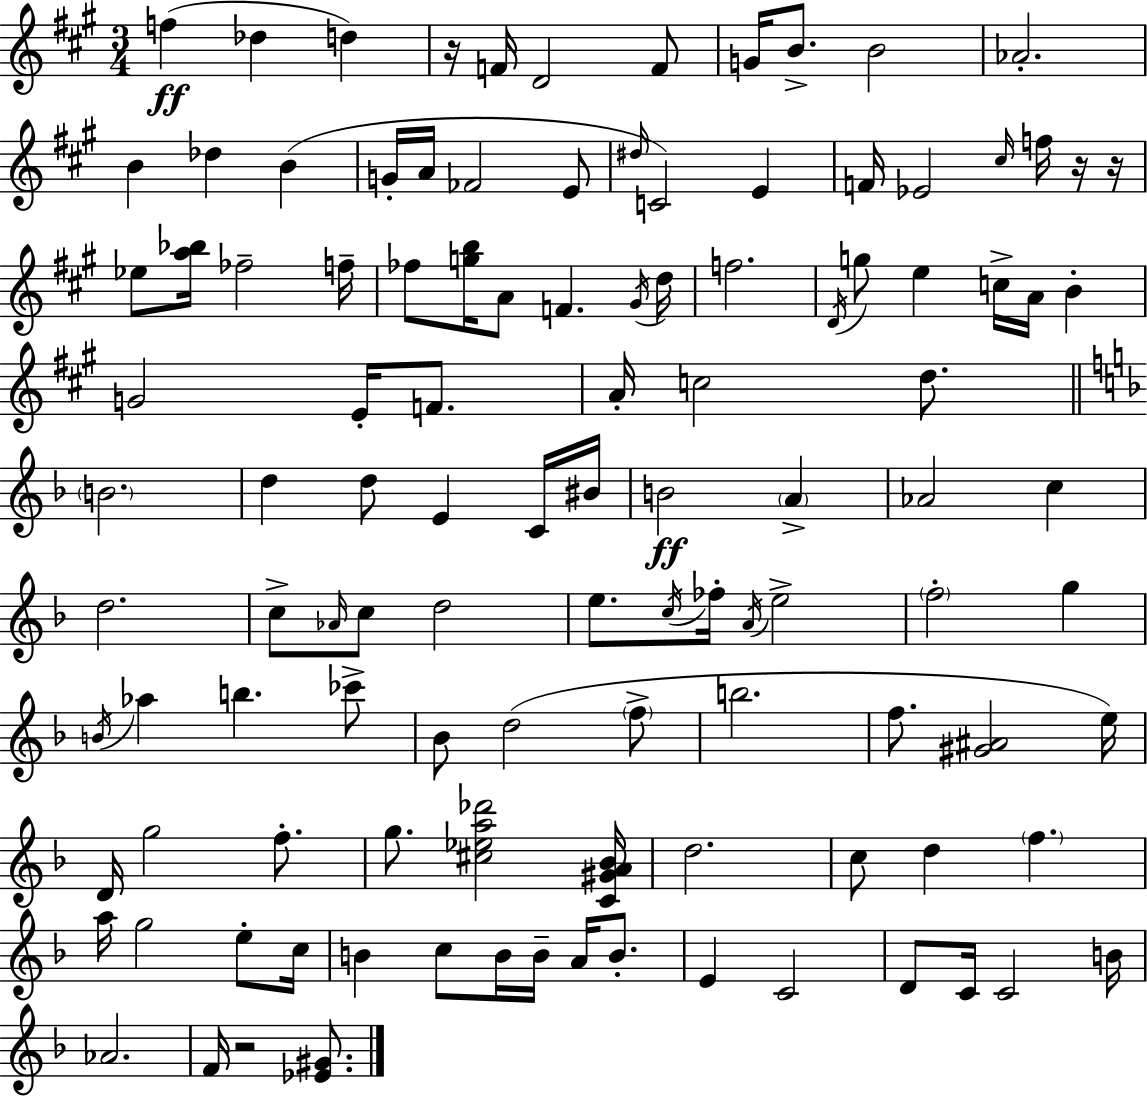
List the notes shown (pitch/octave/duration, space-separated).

F5/q Db5/q D5/q R/s F4/s D4/h F4/e G4/s B4/e. B4/h Ab4/h. B4/q Db5/q B4/q G4/s A4/s Fb4/h E4/e {D#5/s} C4/h E4/q F4/s Eb4/h {C#5/s} F5/s R/s R/s Eb5/e [A5,Bb5]/s Fb5/h F5/s Fb5/e [G5,B5]/s A4/e F4/q. {G#4/s} D5/s F5/h. {D4/s} G5/e E5/q C5/s A4/s B4/q G4/h E4/s F4/e. A4/s C5/h D5/e. B4/h. D5/q D5/e E4/q C4/s B#4/s B4/h A4/q Ab4/h C5/q D5/h. C5/e {Ab4/s} C5/e D5/h E5/e. {C5/s} Fb5/s {A4/s} E5/h F5/h G5/q {B4/s} Ab5/q B5/q. Cb6/e Bb4/e D5/h F5/e B5/h. F5/e. [G#4,A#4]/h E5/s D4/s G5/h F5/e. G5/e. [C#5,Eb5,A5,Db6]/h [C4,G#4,A4,Bb4]/s D5/h. C5/e D5/q F5/q. A5/s G5/h E5/e C5/s B4/q C5/e B4/s B4/s A4/s B4/e. E4/q C4/h D4/e C4/s C4/h B4/s Ab4/h. F4/s R/h [Eb4,G#4]/e.